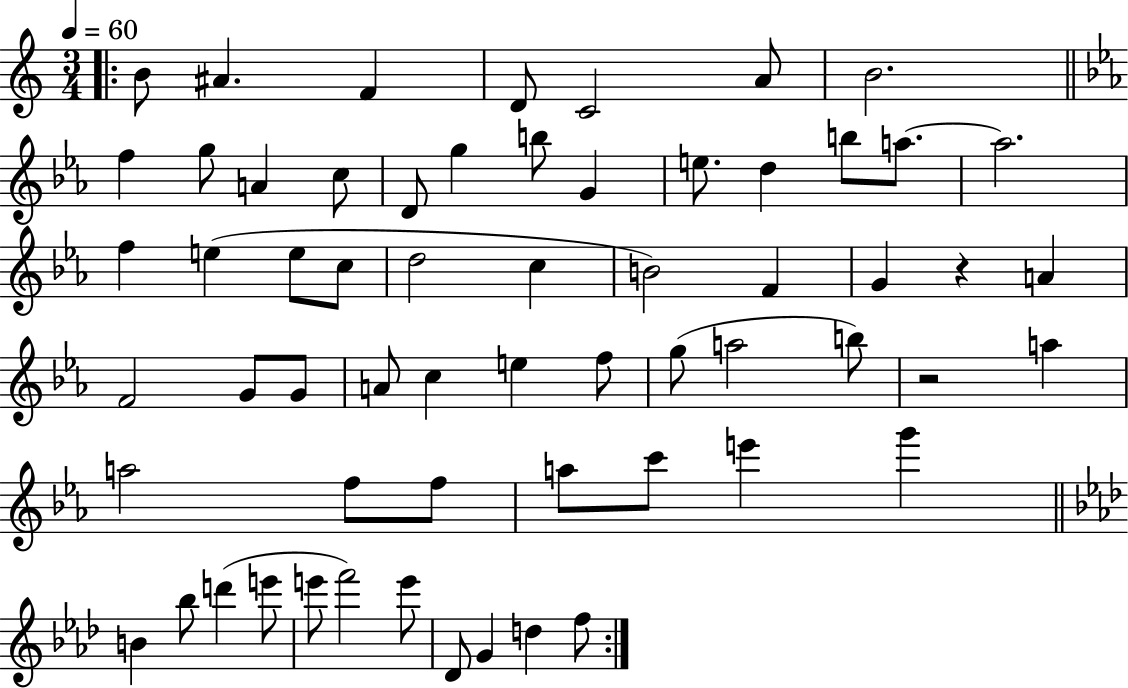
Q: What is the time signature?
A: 3/4